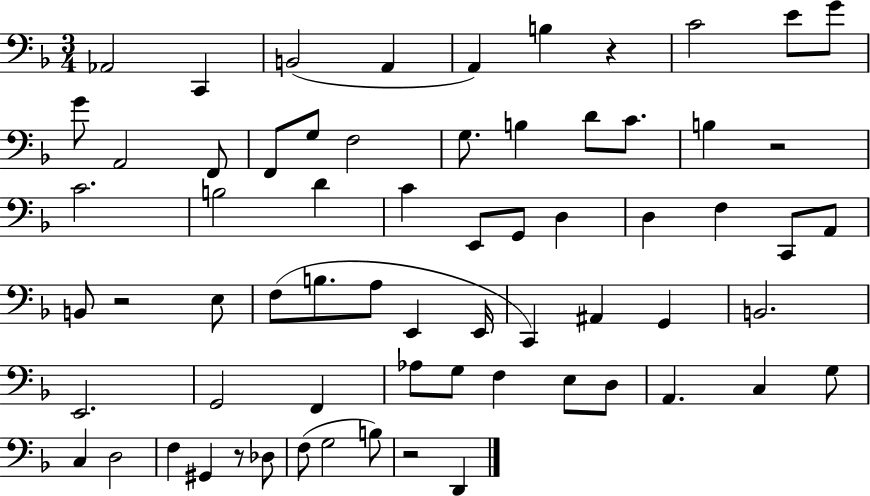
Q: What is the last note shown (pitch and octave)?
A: D2